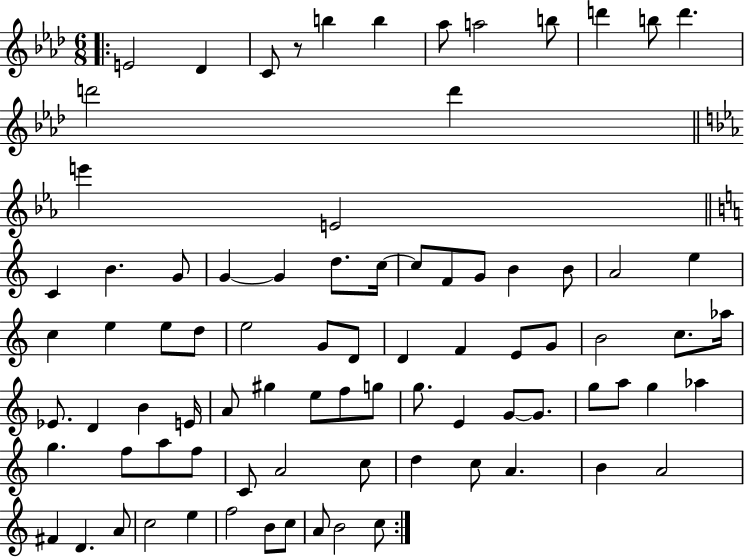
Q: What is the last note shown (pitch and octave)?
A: C5